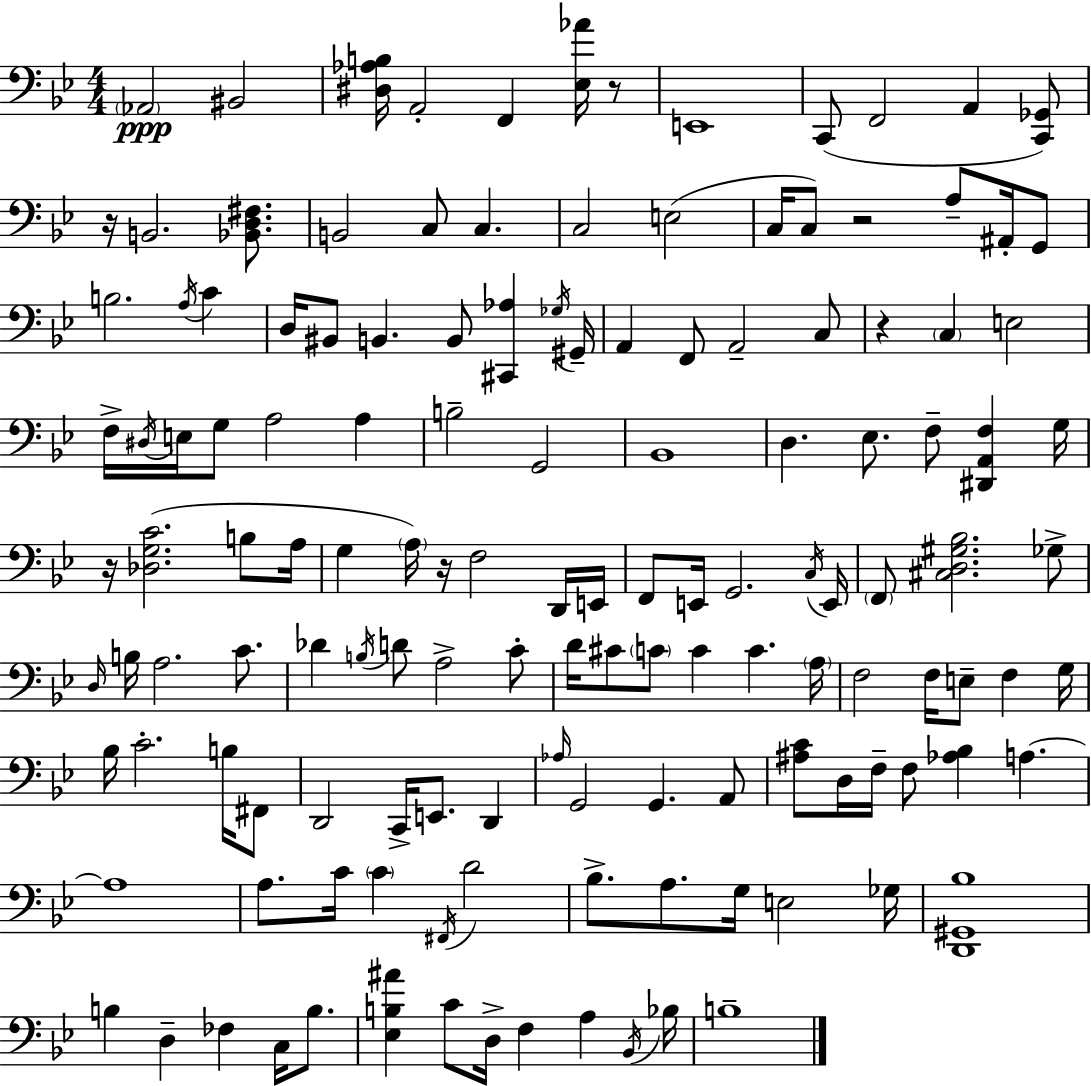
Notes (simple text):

Ab2/h B#2/h [D#3,Ab3,B3]/s A2/h F2/q [Eb3,Ab4]/s R/e E2/w C2/e F2/h A2/q [C2,Gb2]/e R/s B2/h. [Bb2,D3,F#3]/e. B2/h C3/e C3/q. C3/h E3/h C3/s C3/e R/h A3/e A#2/s G2/e B3/h. {A3/s} C4/q D3/s B#2/e B2/q. B2/e [C#2,Ab3]/q {Gb3/s} G#2/s A2/q F2/e A2/h C3/e R/q C3/q E3/h F3/s {D#3/s} E3/s G3/e A3/h A3/q B3/h G2/h Bb2/w D3/q. Eb3/e. F3/e [D#2,A2,F3]/q G3/s R/s [Db3,G3,C4]/h. B3/e A3/s G3/q A3/s R/s F3/h D2/s E2/s F2/e E2/s G2/h. {C3/s} E2/s F2/e [C#3,D3,G#3,Bb3]/h. Gb3/e {D3/s} B3/s A3/h. C4/e. Db4/q {B3/s} D4/e A3/h C4/e D4/s C#4/e C4/e C4/q C4/q. A3/s F3/h F3/s E3/e F3/q G3/s Bb3/s C4/h. B3/s F#2/e D2/h C2/s E2/e. D2/q {Ab3/s} G2/h G2/q. A2/e [A#3,C4]/e D3/s F3/s F3/e [Ab3,Bb3]/q A3/q. A3/w A3/e. C4/s C4/q {F#2/s} D4/h Bb3/e. A3/e. G3/s E3/h Gb3/s [D2,G#2,Bb3]/w B3/q D3/q Fb3/q C3/s B3/e. [Eb3,B3,A#4]/q C4/e D3/s F3/q A3/q {Bb2/s} Bb3/s B3/w